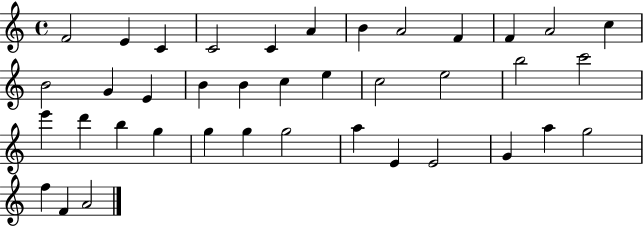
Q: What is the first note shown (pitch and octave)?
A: F4